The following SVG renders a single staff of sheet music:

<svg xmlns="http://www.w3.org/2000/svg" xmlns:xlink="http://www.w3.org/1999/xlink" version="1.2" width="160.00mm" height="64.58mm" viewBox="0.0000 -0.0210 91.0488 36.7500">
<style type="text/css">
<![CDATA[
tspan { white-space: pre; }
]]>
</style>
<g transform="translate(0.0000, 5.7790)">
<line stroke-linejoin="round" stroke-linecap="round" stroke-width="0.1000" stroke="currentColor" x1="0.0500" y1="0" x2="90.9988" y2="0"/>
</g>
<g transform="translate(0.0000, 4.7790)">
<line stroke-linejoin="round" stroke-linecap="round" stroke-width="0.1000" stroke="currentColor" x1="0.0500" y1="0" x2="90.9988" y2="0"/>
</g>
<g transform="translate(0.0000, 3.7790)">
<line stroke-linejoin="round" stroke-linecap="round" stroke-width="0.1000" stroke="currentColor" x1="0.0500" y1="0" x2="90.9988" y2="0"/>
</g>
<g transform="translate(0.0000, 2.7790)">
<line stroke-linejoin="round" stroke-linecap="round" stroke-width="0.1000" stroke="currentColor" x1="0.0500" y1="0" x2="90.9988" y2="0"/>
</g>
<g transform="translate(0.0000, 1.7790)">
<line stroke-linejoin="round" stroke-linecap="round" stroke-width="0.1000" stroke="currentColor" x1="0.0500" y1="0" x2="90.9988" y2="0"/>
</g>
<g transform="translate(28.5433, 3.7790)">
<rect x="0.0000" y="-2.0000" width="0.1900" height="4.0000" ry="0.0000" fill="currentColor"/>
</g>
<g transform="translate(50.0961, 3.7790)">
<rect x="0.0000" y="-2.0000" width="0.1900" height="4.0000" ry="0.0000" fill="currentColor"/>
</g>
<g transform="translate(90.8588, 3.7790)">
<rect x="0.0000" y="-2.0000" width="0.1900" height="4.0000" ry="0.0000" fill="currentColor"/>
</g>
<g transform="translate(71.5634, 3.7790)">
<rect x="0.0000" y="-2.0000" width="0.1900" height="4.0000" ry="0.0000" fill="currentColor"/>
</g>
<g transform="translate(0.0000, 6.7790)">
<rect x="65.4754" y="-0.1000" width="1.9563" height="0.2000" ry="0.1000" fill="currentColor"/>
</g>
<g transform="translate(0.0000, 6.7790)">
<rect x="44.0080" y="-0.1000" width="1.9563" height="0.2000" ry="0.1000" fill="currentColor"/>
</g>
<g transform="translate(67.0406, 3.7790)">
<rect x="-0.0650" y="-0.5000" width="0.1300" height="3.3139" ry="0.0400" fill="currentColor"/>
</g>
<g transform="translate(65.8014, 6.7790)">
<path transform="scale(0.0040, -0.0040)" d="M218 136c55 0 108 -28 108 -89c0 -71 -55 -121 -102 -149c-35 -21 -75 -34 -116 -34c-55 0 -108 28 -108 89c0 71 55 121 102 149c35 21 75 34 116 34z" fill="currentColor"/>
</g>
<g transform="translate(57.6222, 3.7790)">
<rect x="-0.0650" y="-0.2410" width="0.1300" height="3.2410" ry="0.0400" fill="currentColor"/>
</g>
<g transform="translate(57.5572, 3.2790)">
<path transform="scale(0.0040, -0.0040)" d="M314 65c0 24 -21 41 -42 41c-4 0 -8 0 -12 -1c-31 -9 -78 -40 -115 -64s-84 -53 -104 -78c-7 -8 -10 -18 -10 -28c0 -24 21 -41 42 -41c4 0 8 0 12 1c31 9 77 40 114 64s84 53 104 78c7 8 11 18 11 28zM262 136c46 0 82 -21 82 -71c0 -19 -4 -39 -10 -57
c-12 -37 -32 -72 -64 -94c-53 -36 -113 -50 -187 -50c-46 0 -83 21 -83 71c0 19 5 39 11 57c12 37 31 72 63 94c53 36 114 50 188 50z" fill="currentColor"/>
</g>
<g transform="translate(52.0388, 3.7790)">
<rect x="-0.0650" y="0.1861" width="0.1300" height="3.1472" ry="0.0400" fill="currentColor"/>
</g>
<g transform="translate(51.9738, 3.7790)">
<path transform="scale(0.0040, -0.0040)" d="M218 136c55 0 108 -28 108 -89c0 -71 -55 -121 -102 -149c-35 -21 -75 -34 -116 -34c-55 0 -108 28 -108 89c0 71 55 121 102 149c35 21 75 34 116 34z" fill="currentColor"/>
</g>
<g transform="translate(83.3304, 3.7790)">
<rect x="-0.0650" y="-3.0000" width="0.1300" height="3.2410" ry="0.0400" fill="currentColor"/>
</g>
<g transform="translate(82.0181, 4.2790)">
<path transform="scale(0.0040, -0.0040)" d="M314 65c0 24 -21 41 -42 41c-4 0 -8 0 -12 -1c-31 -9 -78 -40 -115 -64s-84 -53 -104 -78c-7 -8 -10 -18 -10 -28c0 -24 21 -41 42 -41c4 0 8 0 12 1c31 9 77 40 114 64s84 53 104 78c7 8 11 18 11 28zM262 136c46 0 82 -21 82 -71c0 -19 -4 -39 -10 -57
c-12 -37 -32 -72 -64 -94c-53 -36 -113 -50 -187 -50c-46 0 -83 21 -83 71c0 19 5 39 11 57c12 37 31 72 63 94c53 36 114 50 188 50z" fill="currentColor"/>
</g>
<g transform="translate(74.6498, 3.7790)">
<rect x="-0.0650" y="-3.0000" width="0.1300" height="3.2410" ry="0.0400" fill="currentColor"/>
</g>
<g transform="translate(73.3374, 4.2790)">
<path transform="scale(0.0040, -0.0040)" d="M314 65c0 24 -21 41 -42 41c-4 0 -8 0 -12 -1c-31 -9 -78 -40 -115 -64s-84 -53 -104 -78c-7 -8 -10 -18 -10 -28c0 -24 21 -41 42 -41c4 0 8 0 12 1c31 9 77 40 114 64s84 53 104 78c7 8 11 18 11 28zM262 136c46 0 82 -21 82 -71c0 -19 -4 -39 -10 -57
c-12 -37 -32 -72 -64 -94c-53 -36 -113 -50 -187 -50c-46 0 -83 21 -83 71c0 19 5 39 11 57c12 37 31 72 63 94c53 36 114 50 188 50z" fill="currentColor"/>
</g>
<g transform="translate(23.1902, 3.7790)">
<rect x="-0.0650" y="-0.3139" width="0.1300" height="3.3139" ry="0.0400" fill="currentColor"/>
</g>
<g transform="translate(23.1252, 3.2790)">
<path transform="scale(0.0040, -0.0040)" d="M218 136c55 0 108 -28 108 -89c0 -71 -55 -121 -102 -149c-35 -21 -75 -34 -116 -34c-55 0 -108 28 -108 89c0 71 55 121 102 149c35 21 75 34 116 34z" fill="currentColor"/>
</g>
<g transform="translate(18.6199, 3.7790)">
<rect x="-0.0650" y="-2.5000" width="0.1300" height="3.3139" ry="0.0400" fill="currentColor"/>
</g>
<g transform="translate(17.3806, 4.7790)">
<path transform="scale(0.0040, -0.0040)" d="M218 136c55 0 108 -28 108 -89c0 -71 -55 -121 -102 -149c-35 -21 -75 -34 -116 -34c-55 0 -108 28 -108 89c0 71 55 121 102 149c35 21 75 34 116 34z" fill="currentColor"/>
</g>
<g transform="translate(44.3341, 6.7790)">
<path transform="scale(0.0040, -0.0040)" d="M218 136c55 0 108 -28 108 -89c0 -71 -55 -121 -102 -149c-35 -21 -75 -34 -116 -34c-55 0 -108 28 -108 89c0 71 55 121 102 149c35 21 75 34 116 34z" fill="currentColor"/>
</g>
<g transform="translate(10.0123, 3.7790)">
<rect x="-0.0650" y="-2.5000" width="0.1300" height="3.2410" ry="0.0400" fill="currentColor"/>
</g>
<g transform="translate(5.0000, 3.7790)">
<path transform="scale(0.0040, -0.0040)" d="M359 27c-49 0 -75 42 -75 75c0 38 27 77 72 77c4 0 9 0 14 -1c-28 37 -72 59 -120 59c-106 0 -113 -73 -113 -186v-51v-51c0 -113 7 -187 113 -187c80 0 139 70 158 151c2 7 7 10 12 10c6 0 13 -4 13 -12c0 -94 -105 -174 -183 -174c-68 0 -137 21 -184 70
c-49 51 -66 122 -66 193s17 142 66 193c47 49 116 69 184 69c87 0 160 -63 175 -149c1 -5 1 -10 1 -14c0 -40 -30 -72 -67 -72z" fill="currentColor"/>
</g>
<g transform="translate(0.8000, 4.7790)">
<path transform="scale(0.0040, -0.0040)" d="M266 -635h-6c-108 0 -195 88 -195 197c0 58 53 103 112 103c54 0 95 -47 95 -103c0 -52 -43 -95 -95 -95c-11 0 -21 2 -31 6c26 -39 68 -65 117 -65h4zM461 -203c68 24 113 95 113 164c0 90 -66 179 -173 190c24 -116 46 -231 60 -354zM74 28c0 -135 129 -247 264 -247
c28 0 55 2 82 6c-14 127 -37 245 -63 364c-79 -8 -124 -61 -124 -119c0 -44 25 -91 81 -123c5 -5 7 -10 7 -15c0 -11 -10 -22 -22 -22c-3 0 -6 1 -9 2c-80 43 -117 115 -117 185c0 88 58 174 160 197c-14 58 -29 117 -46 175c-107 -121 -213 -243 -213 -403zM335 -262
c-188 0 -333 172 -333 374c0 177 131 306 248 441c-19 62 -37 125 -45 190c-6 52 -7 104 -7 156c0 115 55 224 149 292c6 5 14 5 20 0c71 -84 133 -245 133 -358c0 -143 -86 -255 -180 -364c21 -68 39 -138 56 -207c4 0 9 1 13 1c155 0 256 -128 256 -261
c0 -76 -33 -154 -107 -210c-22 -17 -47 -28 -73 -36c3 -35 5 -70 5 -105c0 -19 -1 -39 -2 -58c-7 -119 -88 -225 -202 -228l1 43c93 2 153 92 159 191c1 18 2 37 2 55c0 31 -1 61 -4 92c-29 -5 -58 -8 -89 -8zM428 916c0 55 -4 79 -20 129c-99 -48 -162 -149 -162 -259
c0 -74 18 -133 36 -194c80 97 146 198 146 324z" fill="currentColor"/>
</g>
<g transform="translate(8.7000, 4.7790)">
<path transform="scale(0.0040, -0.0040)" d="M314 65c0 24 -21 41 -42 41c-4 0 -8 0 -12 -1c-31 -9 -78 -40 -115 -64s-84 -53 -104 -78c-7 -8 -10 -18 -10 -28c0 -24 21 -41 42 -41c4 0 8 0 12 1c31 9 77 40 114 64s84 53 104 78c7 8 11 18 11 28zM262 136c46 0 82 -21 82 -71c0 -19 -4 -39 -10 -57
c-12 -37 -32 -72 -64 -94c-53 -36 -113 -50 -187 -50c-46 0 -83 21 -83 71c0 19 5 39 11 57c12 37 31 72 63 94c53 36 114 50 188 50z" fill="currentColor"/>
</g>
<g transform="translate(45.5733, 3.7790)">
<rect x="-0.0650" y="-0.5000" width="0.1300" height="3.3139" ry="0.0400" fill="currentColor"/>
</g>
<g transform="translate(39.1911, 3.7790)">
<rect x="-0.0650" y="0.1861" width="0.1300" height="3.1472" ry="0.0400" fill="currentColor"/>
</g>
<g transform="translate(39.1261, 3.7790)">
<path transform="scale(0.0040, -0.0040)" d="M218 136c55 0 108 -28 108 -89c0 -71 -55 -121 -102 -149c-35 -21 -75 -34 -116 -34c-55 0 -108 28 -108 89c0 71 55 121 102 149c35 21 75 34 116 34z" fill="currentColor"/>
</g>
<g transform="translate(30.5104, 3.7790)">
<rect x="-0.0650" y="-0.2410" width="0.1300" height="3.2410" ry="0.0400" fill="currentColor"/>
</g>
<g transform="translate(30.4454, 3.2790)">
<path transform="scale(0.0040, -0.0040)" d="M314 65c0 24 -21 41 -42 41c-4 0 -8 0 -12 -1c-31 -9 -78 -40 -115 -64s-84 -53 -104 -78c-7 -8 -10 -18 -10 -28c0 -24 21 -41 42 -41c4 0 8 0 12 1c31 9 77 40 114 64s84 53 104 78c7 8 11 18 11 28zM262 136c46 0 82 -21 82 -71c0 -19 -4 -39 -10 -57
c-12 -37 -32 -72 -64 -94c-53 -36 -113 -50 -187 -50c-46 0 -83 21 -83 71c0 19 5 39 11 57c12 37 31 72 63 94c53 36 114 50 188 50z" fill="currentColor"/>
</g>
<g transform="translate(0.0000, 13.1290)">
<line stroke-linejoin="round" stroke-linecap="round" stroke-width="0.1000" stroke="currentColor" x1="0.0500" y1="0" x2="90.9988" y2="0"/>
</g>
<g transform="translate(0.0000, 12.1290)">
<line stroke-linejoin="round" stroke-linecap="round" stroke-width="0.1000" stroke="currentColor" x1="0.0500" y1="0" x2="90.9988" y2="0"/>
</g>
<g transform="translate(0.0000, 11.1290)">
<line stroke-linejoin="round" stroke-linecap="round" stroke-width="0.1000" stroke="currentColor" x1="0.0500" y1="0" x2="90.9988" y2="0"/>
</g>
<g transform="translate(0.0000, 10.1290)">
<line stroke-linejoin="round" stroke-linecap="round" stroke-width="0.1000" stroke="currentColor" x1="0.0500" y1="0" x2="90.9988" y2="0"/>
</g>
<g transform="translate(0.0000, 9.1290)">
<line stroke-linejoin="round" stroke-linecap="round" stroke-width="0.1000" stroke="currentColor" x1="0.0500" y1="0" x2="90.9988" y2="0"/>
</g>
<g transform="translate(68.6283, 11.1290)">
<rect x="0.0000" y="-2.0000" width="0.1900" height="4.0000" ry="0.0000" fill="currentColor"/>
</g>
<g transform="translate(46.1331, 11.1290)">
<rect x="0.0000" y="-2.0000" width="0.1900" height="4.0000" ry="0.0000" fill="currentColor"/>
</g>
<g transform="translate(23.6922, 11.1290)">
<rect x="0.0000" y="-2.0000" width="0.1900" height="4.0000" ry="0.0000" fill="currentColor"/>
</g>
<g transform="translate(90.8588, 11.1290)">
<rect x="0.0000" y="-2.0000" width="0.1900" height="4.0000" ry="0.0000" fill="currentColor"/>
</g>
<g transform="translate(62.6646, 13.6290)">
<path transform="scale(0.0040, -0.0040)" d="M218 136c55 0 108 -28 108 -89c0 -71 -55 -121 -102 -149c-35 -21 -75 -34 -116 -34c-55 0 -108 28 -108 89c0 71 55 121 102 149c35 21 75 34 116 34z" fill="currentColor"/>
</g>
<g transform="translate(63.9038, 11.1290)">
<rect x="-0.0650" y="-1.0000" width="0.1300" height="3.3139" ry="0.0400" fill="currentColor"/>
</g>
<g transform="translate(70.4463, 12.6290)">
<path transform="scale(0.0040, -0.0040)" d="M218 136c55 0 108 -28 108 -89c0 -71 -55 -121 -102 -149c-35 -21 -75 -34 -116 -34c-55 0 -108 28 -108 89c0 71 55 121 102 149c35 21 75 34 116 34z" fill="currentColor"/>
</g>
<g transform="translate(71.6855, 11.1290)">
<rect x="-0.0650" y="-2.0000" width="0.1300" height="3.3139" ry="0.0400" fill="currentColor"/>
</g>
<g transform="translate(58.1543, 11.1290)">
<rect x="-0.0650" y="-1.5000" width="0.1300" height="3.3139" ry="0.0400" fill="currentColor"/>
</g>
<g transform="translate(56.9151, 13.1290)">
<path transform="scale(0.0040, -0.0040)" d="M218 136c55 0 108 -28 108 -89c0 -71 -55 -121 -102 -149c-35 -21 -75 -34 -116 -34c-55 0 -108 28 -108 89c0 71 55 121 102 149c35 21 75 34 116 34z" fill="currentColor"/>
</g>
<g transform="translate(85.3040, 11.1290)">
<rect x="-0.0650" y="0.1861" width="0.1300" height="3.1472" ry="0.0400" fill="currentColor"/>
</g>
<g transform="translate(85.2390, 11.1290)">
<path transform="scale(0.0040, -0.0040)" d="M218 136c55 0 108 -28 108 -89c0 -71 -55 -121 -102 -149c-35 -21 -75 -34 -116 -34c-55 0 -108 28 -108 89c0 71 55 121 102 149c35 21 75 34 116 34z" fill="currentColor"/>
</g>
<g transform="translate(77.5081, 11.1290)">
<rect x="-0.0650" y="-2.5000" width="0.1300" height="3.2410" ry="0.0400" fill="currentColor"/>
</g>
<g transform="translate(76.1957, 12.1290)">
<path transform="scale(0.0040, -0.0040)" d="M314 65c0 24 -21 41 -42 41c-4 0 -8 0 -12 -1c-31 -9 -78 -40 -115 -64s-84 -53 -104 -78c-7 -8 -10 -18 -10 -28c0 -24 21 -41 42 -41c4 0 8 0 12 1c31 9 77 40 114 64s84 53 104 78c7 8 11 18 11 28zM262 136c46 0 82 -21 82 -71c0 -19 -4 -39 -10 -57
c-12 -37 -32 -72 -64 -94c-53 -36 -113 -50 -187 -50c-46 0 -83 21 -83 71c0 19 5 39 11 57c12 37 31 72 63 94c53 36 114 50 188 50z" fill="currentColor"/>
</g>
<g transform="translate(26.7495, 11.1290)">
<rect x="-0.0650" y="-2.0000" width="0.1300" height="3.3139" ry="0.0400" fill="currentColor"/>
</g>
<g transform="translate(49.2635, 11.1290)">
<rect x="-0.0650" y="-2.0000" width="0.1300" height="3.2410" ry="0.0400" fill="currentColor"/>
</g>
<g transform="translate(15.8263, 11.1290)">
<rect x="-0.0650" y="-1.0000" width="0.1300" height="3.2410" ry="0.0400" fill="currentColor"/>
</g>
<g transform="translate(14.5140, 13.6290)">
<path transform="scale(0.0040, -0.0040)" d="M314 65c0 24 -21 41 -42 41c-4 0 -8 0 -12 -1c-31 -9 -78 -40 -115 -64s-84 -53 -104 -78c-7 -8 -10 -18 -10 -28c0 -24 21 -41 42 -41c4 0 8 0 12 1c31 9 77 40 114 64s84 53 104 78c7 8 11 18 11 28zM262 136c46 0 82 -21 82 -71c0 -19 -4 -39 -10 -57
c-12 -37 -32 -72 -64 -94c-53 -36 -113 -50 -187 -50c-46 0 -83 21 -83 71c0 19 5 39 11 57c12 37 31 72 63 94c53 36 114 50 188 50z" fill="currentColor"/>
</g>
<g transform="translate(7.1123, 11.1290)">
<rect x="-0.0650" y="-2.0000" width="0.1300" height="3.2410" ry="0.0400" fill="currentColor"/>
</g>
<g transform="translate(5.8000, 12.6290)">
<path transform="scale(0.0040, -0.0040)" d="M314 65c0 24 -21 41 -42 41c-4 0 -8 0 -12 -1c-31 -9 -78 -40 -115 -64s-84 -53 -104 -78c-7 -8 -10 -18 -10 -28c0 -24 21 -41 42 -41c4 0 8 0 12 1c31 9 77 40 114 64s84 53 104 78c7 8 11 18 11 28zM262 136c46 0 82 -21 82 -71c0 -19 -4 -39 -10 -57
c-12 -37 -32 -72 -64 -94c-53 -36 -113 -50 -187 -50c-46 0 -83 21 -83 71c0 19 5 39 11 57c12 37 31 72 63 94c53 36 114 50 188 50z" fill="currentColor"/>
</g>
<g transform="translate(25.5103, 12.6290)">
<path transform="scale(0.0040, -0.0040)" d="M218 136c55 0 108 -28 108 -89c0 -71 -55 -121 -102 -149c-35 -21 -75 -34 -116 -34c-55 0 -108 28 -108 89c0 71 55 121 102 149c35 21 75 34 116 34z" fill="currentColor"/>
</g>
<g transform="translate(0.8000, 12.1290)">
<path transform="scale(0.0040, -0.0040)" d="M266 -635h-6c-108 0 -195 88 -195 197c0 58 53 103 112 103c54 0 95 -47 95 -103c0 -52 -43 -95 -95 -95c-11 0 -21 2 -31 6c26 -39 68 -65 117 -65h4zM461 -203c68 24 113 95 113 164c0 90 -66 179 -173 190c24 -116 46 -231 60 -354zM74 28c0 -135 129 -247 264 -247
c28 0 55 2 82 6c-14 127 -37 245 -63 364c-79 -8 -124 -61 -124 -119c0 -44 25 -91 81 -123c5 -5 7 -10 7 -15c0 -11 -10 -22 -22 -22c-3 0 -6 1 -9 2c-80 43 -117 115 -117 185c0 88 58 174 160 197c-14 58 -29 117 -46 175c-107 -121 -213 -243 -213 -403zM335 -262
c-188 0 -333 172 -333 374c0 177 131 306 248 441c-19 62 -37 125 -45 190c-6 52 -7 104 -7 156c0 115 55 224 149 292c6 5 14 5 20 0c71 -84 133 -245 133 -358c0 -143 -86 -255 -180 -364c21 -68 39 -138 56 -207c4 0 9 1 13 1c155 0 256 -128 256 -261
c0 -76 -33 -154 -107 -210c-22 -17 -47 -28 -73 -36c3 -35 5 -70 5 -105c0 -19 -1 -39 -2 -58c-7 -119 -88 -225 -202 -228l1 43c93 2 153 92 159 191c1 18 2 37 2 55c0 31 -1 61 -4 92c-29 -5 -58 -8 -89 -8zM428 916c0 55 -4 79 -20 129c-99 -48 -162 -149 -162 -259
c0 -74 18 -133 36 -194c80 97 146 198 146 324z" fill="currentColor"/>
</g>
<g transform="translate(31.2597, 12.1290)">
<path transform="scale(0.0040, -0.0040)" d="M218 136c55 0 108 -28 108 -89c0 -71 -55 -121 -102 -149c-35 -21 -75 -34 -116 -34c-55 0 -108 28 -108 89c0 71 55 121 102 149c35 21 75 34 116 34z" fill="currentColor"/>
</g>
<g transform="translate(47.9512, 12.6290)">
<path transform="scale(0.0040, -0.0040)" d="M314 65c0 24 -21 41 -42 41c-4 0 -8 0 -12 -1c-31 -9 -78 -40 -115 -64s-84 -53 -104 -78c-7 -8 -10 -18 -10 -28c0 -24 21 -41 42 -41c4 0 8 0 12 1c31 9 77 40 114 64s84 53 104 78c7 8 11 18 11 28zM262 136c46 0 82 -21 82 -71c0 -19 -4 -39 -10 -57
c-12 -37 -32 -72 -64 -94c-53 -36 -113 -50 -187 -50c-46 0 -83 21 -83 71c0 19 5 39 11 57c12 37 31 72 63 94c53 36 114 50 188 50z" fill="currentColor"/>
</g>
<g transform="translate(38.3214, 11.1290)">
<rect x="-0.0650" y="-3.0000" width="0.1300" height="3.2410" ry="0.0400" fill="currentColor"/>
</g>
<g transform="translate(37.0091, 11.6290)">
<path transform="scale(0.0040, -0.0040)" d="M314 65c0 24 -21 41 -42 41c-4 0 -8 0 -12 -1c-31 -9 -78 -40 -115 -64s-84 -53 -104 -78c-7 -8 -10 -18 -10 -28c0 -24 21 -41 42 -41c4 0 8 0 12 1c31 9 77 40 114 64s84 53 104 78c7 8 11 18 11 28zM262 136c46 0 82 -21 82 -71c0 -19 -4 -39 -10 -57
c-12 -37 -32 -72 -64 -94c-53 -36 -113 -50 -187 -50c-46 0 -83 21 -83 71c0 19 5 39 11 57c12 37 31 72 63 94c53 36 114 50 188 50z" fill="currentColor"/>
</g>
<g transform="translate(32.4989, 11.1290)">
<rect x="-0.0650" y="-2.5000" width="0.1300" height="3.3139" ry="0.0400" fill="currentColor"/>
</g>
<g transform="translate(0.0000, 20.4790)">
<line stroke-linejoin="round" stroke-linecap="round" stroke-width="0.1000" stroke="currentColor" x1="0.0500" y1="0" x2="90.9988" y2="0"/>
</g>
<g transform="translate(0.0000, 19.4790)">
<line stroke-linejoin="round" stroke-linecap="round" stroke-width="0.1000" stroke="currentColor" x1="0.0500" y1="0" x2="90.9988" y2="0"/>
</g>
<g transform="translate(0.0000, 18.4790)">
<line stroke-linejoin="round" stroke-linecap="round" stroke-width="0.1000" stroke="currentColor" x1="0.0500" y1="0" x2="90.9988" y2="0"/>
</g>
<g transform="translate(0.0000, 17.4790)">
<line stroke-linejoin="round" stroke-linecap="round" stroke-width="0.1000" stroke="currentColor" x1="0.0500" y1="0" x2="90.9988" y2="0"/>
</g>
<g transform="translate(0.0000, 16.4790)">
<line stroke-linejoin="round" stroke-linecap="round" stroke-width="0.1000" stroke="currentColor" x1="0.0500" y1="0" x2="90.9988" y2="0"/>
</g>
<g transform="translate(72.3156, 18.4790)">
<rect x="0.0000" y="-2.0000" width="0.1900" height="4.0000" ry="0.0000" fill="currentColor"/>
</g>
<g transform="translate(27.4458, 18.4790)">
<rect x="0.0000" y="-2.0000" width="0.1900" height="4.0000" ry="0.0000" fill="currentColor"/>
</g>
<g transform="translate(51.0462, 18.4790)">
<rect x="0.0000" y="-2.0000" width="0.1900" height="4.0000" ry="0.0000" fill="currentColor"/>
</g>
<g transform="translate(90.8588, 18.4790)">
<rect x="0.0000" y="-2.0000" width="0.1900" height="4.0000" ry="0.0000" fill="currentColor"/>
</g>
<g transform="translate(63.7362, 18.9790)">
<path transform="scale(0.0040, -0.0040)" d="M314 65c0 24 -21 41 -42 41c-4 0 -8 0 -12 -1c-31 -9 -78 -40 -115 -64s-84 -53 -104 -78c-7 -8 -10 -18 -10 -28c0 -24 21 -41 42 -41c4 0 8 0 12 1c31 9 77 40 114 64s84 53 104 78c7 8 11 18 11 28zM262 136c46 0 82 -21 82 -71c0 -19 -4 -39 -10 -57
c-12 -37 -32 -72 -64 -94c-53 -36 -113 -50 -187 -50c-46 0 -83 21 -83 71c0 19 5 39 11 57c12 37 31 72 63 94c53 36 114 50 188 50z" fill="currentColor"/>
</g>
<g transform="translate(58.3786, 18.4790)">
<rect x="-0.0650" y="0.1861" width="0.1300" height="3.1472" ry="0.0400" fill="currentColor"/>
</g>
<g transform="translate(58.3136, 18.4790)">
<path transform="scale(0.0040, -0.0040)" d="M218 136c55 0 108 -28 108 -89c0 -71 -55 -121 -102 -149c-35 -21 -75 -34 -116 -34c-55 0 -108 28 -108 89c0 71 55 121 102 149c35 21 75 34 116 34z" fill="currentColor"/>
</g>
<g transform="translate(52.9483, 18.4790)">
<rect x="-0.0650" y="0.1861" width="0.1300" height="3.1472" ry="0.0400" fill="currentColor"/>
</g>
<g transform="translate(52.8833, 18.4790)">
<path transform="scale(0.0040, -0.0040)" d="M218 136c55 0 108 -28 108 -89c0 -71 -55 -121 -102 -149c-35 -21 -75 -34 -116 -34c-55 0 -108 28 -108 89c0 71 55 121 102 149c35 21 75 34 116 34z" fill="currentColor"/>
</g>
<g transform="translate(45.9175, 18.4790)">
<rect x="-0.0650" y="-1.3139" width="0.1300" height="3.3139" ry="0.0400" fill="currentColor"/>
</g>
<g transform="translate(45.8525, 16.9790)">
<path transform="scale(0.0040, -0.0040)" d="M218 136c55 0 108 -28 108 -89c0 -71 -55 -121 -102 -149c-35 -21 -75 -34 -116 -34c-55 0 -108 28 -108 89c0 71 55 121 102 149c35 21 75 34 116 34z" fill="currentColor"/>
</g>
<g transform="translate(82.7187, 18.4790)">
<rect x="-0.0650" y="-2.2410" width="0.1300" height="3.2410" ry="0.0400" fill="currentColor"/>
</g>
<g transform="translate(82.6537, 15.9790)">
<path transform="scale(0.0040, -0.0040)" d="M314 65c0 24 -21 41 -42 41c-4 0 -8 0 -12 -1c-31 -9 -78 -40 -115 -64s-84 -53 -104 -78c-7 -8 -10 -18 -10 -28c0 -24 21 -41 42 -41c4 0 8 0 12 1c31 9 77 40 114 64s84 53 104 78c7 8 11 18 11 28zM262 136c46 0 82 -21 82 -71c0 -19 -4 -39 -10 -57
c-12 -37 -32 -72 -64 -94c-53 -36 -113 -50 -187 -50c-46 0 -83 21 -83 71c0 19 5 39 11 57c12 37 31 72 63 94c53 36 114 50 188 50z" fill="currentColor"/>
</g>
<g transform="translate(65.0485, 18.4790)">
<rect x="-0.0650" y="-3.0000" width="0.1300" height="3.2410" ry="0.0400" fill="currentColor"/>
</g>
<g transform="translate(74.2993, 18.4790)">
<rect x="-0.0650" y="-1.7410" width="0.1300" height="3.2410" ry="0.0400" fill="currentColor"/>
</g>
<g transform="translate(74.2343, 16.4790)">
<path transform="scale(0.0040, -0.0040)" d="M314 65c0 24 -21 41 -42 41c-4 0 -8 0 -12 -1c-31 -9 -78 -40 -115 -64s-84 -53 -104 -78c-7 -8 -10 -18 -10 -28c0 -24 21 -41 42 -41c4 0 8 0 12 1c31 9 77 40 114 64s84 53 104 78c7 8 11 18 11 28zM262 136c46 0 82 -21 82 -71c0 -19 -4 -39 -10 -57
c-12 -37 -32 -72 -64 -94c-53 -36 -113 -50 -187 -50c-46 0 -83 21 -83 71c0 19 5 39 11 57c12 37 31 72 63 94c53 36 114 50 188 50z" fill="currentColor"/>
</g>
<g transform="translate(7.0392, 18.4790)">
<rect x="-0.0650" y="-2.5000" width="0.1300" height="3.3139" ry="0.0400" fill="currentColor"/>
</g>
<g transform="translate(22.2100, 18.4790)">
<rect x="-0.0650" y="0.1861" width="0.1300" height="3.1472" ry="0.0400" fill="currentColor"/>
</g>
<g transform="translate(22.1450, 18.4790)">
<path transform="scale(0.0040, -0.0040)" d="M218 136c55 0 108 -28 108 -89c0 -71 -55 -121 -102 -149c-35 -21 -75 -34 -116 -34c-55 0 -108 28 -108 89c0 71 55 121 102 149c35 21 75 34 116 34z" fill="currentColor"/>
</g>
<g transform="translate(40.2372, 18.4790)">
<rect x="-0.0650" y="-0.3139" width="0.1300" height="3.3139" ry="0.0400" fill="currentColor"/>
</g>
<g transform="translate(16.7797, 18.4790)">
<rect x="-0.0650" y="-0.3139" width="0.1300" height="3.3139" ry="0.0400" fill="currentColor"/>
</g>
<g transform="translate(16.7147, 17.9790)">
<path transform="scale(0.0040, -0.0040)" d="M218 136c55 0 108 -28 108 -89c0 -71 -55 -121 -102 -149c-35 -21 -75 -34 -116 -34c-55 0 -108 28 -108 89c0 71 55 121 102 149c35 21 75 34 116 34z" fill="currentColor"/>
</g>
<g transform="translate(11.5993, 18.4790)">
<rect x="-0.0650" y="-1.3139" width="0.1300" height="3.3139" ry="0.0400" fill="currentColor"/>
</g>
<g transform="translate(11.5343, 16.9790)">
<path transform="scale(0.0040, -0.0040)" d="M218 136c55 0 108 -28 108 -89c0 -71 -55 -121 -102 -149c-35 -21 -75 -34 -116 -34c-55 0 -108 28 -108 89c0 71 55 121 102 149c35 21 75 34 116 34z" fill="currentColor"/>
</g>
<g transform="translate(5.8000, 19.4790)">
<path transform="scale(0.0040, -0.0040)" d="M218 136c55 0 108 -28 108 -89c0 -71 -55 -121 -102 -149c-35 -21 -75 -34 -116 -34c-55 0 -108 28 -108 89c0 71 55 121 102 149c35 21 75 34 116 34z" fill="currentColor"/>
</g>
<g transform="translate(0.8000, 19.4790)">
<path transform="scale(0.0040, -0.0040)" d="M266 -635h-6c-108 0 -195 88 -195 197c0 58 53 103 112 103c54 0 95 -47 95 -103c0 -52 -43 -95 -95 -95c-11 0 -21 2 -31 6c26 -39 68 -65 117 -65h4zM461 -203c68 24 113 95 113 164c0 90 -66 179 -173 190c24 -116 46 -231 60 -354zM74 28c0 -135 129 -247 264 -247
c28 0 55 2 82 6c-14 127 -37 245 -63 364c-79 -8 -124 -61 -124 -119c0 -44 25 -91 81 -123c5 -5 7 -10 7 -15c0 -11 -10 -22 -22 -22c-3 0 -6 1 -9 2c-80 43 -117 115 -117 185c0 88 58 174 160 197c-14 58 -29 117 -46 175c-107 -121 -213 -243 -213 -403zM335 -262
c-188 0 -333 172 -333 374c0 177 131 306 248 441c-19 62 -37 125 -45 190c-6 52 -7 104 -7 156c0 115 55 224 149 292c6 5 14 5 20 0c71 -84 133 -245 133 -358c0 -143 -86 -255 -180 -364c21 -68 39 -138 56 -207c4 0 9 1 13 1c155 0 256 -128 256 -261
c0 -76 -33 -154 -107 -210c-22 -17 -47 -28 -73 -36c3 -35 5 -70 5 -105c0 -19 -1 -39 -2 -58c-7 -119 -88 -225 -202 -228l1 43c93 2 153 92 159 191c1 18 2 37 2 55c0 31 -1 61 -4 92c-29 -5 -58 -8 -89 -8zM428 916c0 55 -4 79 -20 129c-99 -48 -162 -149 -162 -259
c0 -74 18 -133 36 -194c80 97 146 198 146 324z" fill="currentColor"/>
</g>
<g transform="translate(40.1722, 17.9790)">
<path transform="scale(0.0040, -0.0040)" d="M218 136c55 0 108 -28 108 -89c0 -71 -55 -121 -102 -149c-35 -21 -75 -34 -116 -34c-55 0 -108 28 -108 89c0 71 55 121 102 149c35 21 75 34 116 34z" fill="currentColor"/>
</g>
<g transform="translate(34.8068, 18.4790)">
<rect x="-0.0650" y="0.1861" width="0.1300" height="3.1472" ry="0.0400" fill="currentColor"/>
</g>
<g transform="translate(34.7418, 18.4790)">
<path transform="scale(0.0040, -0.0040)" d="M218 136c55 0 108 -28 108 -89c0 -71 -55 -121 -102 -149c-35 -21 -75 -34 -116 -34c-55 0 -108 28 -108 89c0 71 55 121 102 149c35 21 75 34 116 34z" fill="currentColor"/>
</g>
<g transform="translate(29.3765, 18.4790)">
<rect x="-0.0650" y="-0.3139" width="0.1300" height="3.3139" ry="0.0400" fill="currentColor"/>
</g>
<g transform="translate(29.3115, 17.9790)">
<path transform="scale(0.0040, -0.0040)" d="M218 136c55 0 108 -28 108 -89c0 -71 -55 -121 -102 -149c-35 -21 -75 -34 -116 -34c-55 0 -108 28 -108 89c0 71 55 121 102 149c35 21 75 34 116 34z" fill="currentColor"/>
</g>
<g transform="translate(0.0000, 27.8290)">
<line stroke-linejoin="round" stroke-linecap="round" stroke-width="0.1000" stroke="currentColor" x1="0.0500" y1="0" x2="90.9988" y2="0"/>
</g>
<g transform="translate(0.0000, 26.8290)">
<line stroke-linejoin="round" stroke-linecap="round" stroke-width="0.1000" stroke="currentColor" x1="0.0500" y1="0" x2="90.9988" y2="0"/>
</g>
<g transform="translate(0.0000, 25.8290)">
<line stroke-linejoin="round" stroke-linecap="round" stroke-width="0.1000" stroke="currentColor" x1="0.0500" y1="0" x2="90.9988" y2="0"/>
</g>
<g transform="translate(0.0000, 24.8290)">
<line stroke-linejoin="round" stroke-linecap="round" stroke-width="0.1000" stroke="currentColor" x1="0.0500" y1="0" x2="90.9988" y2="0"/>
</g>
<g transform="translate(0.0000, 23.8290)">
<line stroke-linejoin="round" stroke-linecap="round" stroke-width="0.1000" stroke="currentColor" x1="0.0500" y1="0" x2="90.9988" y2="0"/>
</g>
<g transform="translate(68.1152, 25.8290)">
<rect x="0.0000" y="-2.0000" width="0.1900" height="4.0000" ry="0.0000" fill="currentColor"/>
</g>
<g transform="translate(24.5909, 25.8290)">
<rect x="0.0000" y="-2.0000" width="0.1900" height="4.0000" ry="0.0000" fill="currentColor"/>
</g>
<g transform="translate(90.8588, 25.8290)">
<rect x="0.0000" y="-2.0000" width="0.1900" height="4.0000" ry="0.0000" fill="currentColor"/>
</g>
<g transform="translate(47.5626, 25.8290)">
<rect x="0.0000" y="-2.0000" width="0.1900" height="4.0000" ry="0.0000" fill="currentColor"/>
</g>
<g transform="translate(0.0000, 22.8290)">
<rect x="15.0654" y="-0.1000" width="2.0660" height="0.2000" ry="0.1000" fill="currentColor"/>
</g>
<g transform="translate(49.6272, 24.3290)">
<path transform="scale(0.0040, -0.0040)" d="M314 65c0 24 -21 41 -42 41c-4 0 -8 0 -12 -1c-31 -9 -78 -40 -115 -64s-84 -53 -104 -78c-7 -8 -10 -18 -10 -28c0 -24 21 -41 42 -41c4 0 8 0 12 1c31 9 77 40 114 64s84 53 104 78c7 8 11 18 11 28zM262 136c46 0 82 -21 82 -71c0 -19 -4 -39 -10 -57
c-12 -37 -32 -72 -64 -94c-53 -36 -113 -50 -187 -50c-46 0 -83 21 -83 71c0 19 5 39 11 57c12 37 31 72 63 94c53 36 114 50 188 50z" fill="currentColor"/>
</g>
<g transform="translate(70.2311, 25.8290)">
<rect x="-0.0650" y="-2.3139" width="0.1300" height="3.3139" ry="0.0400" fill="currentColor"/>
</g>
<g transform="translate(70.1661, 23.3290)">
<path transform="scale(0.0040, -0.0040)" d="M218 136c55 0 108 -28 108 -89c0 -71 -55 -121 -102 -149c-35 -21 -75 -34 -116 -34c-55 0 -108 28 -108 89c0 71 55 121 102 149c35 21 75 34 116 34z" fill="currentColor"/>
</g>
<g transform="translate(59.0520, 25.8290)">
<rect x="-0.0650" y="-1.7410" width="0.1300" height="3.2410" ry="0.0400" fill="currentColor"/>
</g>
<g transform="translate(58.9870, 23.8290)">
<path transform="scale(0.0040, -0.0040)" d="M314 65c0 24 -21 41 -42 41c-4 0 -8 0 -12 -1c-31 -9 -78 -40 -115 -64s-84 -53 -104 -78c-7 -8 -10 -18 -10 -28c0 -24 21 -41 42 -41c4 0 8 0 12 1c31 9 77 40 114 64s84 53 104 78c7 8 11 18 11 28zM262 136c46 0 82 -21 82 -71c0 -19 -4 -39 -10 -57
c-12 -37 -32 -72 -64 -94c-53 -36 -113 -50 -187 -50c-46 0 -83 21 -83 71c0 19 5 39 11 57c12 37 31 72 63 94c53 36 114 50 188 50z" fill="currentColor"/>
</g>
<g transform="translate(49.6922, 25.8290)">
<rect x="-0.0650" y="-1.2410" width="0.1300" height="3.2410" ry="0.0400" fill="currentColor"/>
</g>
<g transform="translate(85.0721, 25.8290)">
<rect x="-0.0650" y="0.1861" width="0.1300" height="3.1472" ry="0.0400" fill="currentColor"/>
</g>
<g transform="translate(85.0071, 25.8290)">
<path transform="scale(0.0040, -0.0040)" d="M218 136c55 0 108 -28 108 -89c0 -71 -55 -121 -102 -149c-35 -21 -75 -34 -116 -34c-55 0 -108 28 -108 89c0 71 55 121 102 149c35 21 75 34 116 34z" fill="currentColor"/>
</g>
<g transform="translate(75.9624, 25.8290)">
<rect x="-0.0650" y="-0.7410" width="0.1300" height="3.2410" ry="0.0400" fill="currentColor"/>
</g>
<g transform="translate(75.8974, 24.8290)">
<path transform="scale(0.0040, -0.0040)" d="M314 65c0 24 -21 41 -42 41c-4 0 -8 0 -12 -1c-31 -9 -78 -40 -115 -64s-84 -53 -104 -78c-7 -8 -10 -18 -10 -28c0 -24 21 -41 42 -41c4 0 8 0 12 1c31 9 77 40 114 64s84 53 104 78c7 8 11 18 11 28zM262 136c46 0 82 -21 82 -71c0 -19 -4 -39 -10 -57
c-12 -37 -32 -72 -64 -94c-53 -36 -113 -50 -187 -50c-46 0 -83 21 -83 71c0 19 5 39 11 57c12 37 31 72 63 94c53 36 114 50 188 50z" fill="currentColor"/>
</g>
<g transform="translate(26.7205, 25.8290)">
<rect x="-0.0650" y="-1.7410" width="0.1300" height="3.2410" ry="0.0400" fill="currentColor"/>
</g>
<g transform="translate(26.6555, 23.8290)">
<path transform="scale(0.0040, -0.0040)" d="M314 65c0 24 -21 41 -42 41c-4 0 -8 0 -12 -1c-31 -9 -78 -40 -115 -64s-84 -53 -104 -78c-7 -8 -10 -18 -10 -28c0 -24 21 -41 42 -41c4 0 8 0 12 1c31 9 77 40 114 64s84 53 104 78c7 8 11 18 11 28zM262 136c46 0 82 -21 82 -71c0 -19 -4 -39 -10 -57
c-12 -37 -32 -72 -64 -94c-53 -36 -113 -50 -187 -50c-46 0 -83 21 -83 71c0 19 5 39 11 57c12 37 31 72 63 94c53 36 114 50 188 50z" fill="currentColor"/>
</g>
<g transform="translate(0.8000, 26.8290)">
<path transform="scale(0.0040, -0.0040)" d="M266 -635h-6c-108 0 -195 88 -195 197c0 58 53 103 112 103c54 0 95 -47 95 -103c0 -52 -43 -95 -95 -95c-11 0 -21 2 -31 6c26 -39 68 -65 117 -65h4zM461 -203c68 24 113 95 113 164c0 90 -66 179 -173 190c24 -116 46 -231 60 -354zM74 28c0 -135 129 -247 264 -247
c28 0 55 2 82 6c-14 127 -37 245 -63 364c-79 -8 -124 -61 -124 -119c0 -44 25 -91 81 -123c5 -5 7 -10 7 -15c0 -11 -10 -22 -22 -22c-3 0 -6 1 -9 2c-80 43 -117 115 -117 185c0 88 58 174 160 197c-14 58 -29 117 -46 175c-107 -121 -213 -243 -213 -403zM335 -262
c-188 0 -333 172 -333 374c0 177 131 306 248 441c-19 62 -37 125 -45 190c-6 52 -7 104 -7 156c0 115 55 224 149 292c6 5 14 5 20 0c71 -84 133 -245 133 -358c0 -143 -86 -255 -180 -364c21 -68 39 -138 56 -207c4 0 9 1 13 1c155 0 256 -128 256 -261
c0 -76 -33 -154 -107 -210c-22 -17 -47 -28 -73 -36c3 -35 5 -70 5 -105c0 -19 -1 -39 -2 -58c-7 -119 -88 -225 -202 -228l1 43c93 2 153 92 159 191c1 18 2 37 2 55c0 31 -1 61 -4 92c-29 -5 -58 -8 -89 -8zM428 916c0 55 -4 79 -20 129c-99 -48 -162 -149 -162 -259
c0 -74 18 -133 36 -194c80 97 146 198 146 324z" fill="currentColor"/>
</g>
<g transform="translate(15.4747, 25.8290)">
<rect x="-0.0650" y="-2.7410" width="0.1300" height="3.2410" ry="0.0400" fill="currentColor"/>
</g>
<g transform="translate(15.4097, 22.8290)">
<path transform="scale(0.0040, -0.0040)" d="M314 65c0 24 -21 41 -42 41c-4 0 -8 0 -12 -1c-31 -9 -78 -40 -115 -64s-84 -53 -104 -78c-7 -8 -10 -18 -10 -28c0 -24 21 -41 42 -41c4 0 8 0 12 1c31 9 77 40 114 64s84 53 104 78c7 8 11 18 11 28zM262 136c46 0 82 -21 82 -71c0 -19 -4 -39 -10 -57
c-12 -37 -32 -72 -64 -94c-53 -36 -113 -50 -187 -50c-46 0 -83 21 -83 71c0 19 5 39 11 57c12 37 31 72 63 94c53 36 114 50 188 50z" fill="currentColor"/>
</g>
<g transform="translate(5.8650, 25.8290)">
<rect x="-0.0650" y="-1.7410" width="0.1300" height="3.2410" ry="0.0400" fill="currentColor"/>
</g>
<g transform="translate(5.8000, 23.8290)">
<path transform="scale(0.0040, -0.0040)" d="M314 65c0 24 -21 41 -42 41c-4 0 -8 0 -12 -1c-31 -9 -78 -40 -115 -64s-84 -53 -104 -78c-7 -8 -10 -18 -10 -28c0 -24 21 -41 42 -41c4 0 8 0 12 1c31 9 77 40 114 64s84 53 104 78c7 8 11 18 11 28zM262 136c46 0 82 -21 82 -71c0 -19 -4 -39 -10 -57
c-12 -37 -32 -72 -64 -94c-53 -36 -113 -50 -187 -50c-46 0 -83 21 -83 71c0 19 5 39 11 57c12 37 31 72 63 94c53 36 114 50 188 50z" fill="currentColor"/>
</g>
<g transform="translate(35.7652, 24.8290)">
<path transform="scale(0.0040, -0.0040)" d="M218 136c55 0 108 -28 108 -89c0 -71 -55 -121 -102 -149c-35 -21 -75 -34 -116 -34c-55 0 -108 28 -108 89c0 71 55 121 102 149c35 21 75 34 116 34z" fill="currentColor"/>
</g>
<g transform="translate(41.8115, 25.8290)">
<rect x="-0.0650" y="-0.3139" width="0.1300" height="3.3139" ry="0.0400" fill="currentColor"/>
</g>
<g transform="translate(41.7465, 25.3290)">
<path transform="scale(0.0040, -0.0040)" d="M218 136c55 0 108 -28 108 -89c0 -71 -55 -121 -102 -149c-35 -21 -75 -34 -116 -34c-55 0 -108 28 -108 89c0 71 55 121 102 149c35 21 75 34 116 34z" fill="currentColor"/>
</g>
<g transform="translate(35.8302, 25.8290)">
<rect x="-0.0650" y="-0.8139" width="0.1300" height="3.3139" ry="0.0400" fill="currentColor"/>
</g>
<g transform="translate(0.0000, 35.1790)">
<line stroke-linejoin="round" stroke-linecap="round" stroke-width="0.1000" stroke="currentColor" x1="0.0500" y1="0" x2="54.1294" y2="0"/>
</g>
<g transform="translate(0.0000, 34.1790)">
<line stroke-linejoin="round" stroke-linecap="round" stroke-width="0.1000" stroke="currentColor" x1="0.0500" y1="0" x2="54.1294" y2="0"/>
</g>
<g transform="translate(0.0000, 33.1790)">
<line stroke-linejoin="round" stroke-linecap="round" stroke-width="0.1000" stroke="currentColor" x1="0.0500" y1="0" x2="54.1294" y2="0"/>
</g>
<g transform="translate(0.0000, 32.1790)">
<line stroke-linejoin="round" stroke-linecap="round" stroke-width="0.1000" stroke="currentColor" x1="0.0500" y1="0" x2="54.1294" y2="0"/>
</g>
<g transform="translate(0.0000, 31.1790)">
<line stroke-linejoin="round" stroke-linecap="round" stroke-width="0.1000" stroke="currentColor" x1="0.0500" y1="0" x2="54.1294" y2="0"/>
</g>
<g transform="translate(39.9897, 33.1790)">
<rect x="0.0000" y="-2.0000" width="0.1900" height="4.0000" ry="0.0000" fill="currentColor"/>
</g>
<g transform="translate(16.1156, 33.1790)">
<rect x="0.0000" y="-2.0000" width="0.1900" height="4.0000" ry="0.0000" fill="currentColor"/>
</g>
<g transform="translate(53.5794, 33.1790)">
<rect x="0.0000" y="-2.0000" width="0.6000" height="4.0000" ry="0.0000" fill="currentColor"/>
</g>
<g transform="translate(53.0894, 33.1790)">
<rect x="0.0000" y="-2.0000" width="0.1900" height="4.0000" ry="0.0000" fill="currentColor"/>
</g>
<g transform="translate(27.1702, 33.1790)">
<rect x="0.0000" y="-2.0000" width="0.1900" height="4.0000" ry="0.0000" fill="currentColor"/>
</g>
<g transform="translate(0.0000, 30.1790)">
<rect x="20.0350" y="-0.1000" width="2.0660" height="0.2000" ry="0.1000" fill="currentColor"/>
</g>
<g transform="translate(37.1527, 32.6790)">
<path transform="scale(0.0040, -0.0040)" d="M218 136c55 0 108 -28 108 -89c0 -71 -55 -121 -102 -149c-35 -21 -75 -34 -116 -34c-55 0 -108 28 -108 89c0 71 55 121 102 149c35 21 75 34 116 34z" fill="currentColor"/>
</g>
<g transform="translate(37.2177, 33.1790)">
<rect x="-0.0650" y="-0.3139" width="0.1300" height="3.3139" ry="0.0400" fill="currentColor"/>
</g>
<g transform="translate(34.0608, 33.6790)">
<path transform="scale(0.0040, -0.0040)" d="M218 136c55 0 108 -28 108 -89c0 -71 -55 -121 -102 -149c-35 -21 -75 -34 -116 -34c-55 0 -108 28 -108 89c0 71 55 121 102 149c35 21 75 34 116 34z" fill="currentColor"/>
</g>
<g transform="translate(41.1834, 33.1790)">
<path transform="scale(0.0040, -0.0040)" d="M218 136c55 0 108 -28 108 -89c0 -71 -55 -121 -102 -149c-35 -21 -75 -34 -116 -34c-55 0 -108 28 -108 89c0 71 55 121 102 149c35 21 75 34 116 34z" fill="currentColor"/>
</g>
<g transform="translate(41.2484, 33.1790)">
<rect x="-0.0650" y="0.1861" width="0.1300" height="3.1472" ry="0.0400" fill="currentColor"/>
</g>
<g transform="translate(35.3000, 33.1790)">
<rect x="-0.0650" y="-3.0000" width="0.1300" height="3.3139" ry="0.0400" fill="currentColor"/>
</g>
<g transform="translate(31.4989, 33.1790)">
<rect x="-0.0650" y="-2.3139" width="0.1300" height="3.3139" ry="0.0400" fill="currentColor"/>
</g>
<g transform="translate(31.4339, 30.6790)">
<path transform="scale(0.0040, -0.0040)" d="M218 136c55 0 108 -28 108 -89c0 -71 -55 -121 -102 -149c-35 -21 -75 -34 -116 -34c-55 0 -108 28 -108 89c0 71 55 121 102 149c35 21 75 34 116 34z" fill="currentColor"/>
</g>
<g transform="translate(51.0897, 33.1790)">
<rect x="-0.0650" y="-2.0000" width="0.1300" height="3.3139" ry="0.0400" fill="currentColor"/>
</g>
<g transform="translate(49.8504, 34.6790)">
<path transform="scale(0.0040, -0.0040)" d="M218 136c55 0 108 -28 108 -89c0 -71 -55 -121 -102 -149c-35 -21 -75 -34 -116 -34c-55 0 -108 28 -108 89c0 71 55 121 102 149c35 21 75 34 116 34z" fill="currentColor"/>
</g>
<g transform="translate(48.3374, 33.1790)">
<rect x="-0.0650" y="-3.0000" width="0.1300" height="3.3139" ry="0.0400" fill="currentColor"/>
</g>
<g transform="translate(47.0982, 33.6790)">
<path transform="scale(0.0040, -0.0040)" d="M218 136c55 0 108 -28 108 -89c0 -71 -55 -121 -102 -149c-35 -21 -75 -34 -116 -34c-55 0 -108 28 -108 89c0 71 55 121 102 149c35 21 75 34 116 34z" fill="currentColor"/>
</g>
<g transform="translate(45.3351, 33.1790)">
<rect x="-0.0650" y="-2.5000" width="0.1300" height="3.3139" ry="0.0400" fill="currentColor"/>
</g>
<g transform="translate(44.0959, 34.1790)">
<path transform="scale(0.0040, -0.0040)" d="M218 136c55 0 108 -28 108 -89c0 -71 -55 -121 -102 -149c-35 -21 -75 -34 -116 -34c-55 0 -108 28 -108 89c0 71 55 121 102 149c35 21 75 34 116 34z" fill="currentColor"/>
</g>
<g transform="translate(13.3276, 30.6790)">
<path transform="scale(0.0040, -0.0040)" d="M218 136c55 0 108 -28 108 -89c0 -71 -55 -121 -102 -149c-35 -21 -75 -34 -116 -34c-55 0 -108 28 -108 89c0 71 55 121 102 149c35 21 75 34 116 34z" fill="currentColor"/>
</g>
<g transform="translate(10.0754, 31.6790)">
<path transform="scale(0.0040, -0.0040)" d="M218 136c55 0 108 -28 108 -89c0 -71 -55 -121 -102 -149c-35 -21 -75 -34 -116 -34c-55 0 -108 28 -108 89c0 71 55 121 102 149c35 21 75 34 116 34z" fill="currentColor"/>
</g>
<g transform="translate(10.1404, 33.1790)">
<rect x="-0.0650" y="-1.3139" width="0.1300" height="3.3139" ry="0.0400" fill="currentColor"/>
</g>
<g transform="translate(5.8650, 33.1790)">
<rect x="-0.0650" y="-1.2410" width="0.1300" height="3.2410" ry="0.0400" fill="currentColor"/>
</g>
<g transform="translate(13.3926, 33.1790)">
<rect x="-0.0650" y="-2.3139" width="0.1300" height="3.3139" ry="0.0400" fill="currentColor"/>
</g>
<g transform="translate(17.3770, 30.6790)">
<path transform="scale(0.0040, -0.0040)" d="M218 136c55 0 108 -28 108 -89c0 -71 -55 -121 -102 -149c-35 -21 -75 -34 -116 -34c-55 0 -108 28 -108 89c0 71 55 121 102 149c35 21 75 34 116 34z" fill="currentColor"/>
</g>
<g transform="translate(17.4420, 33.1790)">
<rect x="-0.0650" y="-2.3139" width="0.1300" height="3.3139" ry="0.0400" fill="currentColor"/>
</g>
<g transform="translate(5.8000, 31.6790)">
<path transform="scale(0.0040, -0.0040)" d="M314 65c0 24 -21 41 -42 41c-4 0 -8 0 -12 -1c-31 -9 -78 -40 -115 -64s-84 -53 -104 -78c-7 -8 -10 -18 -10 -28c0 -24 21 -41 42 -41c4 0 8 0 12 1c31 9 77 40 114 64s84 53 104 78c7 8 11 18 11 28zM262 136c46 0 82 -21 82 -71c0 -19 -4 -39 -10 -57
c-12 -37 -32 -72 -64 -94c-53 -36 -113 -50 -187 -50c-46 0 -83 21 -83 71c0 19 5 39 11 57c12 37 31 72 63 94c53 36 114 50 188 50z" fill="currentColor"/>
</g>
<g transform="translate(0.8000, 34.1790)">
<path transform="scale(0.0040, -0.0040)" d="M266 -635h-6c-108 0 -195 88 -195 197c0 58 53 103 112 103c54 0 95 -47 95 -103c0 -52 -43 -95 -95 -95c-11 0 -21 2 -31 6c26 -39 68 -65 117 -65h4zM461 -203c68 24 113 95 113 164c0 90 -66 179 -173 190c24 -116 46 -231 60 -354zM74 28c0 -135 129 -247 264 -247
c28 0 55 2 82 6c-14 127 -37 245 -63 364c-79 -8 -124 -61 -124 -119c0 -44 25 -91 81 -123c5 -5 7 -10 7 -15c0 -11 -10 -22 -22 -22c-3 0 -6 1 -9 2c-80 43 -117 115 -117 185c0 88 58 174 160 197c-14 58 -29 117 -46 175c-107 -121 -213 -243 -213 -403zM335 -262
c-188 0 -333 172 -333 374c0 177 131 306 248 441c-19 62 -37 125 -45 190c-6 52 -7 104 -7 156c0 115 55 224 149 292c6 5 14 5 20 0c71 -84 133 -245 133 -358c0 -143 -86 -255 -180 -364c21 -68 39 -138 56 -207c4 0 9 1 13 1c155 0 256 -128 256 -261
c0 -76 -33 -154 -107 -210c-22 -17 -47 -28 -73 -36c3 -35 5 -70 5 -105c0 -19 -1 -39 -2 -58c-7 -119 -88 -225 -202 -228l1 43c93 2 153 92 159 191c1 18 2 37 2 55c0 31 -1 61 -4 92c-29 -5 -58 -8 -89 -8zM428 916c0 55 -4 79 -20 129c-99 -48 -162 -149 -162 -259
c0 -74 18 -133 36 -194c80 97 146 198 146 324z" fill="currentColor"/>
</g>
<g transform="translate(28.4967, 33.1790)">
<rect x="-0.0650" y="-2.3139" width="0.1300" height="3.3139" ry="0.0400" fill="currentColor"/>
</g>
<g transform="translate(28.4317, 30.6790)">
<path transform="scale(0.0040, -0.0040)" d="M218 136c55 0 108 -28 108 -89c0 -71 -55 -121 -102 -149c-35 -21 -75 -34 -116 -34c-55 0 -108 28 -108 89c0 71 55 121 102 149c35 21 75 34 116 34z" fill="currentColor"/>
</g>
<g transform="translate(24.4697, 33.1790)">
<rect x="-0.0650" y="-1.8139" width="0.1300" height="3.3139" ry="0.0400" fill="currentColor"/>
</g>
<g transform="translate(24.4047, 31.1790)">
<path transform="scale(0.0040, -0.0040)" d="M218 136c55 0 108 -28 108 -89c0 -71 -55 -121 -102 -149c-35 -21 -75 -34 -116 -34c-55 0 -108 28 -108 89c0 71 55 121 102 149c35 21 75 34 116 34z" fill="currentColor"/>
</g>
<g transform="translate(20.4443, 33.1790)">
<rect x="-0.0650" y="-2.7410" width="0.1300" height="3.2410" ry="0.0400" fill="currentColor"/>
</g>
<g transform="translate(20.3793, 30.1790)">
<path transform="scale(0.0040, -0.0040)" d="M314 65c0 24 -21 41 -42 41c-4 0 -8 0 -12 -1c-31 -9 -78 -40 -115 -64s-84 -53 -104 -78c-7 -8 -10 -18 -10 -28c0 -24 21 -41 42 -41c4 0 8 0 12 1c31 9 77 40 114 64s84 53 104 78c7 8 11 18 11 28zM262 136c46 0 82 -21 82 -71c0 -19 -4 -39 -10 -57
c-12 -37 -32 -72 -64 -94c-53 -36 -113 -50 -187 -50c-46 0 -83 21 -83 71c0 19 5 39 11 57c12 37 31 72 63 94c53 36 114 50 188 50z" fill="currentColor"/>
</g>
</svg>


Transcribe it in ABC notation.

X:1
T:
M:C
L:1/8
K:C
G4 G2 c2 | c4 B2 C2 | B2 c4 C2 | A4 A4 |
F4 D4 | F2 G2 A4 | F4 E2 D2 | F2 G4 B2 |
G2 e2 c2 B2 | c2 B2 c2 e2 | B2 B2 A4 | f4 g4 |
f4 a4 | f4 d2 c2 | e4 f4 | g2 d4 B2 |
e4 e2 g2 | g2 a4 f2 | g2 g2 A2 c2 | B2 G2 A2 F2 |]